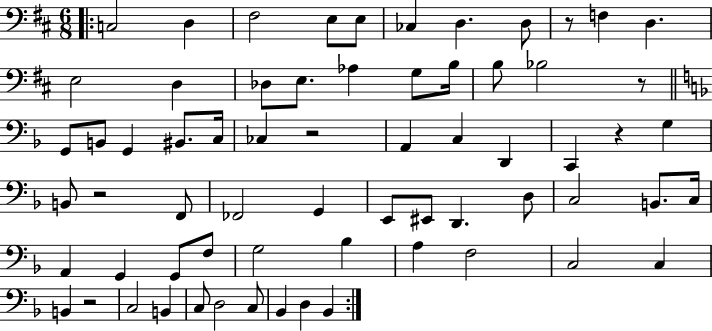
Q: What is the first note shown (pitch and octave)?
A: C3